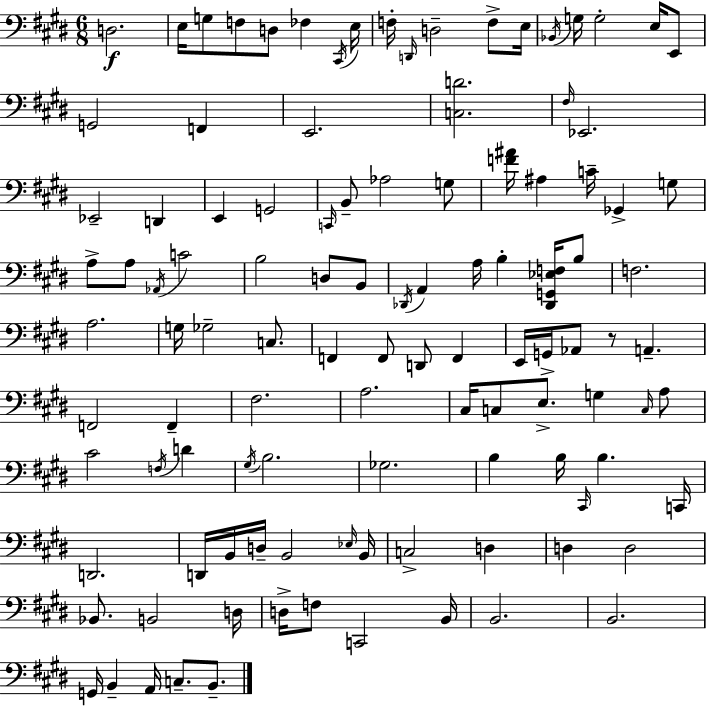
D3/h. E3/s G3/e F3/e D3/e Fb3/q {C#2/s} E3/s F3/s {D2/s} D3/h F3/e E3/s {Bb2/s} G3/s G3/h E3/s E2/e G2/h F2/q E2/h. [C3,D4]/h. {F#3/s} Eb2/h. Eb2/h D2/q E2/q G2/h {C2/s} B2/e Ab3/h G3/e [F4,A#4]/s A#3/q C4/s Gb2/q G3/e A3/e A3/e {Ab2/s} C4/h B3/h D3/e B2/e {Db2/s} A2/q A3/s B3/q [Db2,G2,Eb3,F3]/s B3/e F3/h. A3/h. G3/s Gb3/h C3/e. F2/q F2/e D2/e F2/q E2/s G2/s Ab2/e R/e A2/q. F2/h F2/q F#3/h. A3/h. C#3/s C3/e E3/e. G3/q {C3/s} A3/e C#4/h {F3/s} D4/q {G#3/s} B3/h. Gb3/h. B3/q B3/s {C#2/s} B3/q. C2/s D2/h. D2/s B2/s D3/s B2/h {Eb3/s} B2/s C3/h D3/q D3/q D3/h Bb2/e. B2/h D3/s D3/s F3/e C2/h B2/s B2/h. B2/h. G2/s B2/q A2/s C3/e. B2/e.